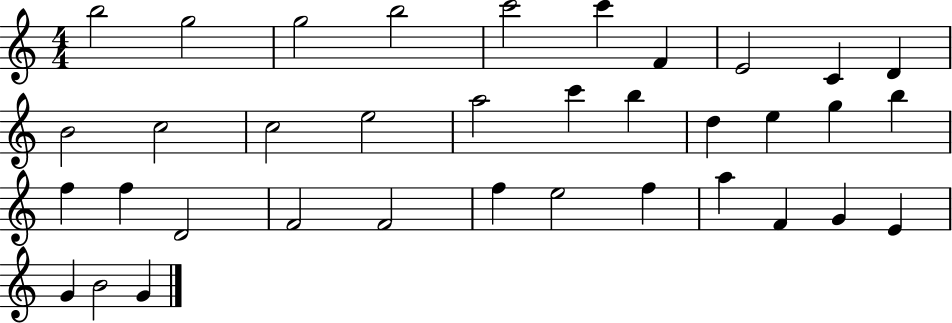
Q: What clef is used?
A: treble